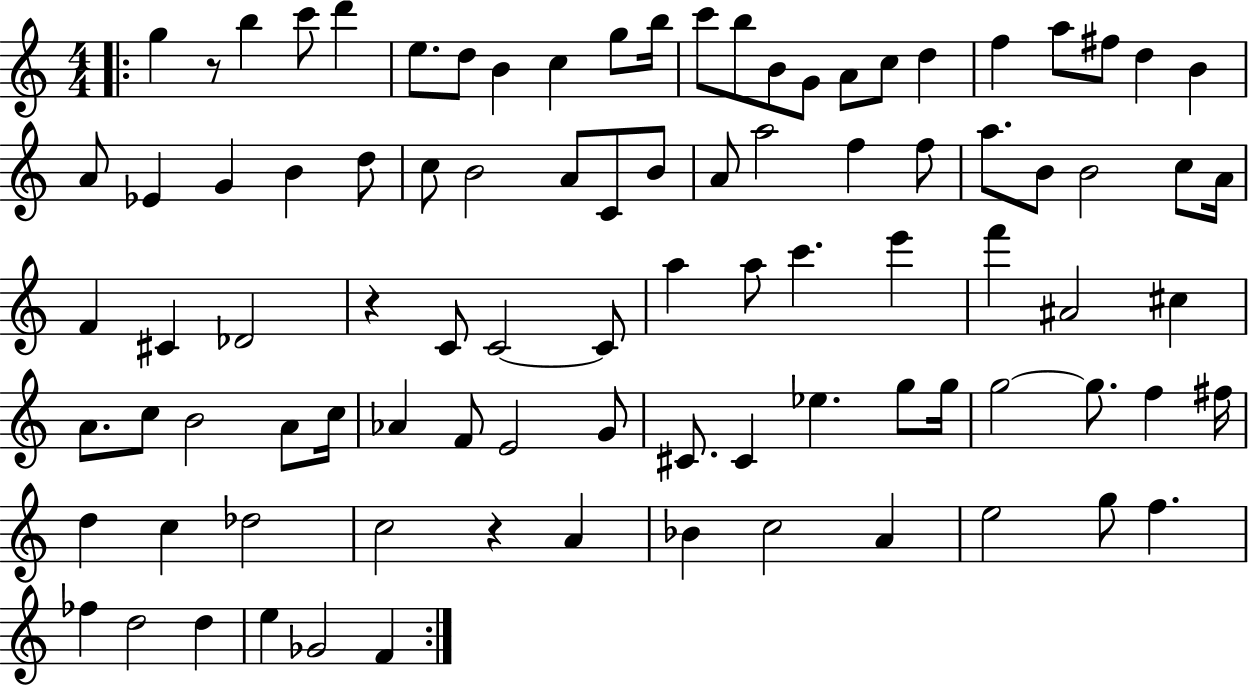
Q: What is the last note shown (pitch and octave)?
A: F4